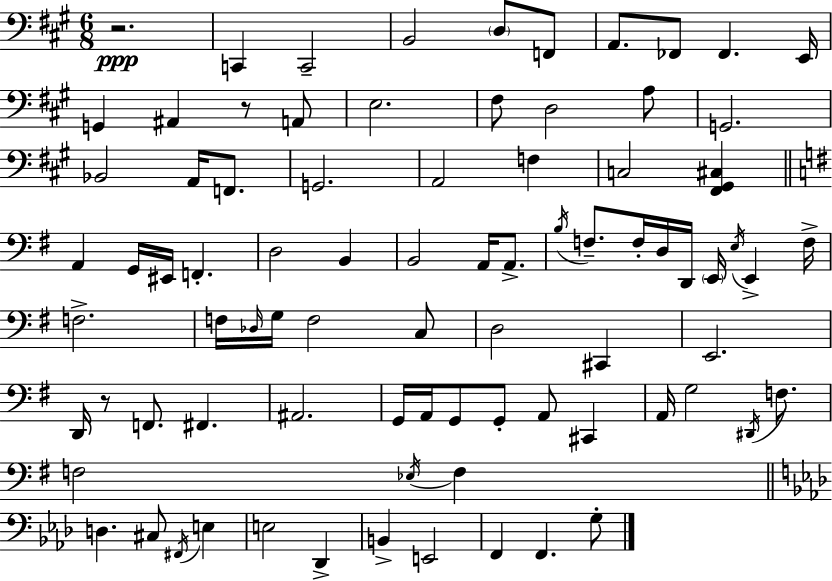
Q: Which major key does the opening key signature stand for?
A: A major